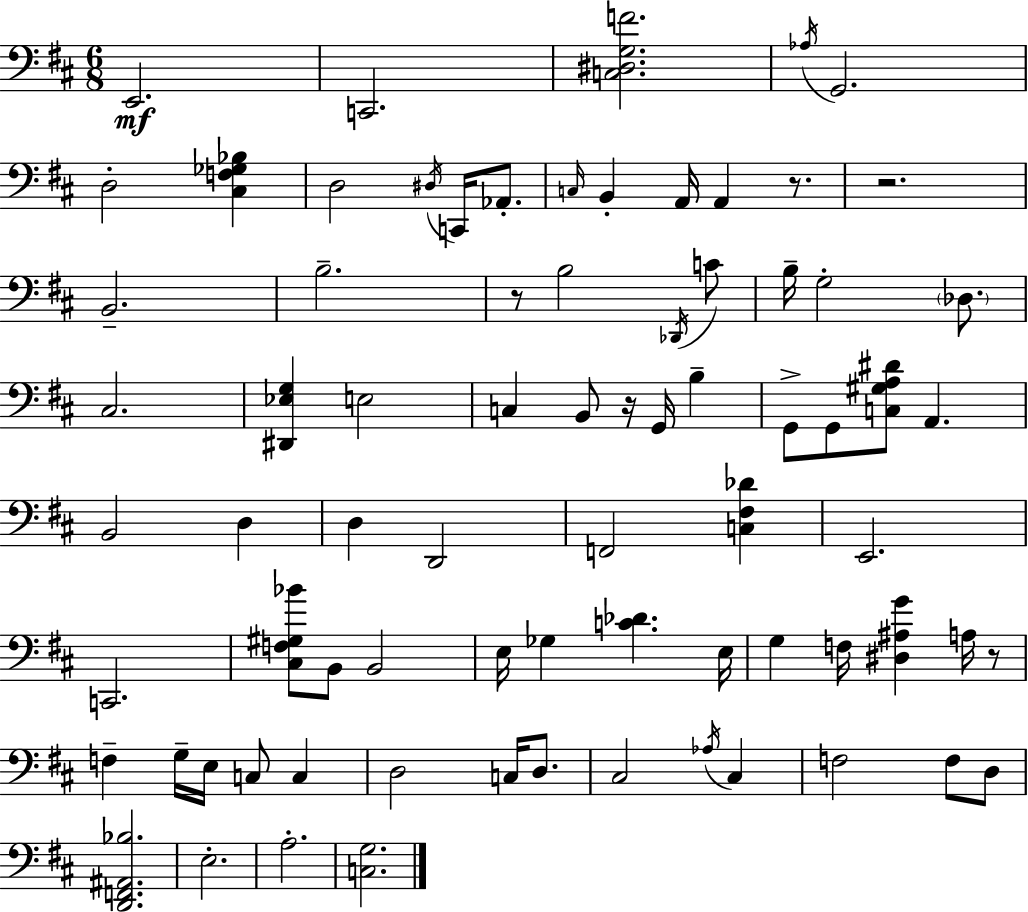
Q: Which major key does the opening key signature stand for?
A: D major